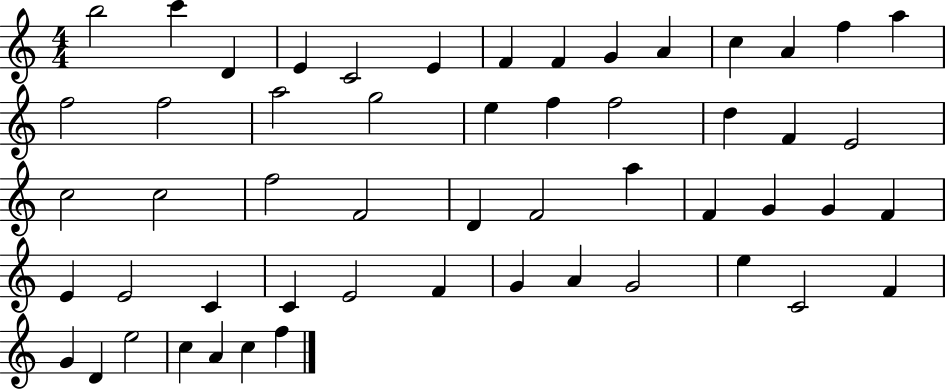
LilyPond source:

{
  \clef treble
  \numericTimeSignature
  \time 4/4
  \key c \major
  b''2 c'''4 d'4 | e'4 c'2 e'4 | f'4 f'4 g'4 a'4 | c''4 a'4 f''4 a''4 | \break f''2 f''2 | a''2 g''2 | e''4 f''4 f''2 | d''4 f'4 e'2 | \break c''2 c''2 | f''2 f'2 | d'4 f'2 a''4 | f'4 g'4 g'4 f'4 | \break e'4 e'2 c'4 | c'4 e'2 f'4 | g'4 a'4 g'2 | e''4 c'2 f'4 | \break g'4 d'4 e''2 | c''4 a'4 c''4 f''4 | \bar "|."
}